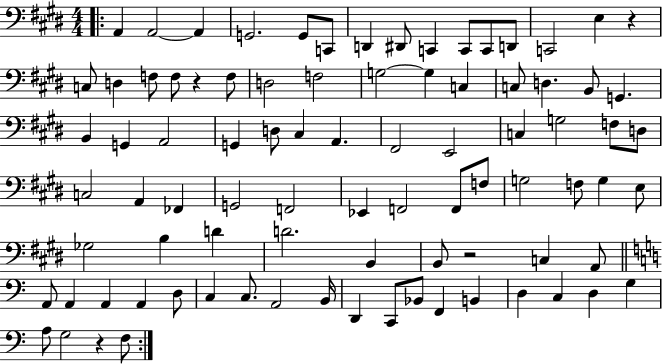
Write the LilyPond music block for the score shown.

{
  \clef bass
  \numericTimeSignature
  \time 4/4
  \key e \major
  \repeat volta 2 { \bar ".|:" a,4 a,2~ a,4 | g,2. g,8 c,8 | d,4 dis,8 c,4 c,8 c,8 d,8 | c,2 e4 r4 | \break c8 d4 f8 f8 r4 f8 | d2 f2 | g2~ g4 c4 | c8 d4. b,8 g,4. | \break b,4 g,4 a,2 | g,4 d8 cis4 a,4. | fis,2 e,2 | c4 g2 f8 d8 | \break c2 a,4 fes,4 | g,2 f,2 | ees,4 f,2 f,8 f8 | g2 f8 g4 e8 | \break ges2 b4 d'4 | d'2. b,4 | b,8 r2 c4 a,8 | \bar "||" \break \key c \major a,8 a,4 a,4 a,4 d8 | c4 c8. a,2 b,16 | d,4 c,8 bes,8 f,4 b,4 | d4 c4 d4 g4 | \break a8 g2 r4 f8 | }
}